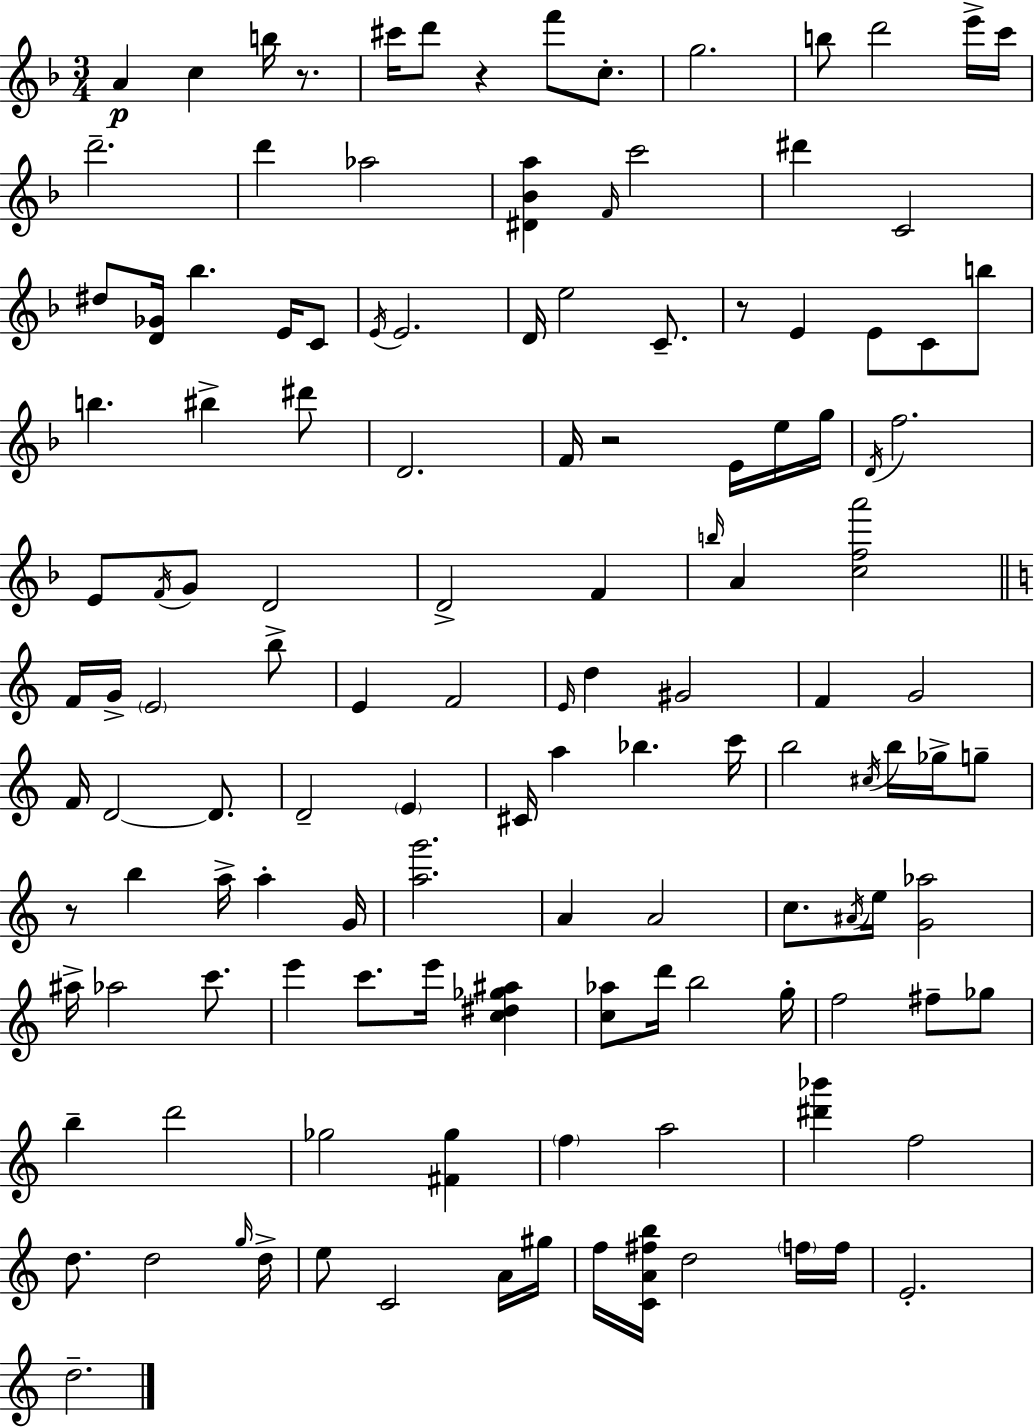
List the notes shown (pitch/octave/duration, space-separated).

A4/q C5/q B5/s R/e. C#6/s D6/e R/q F6/e C5/e. G5/h. B5/e D6/h E6/s C6/s D6/h. D6/q Ab5/h [D#4,Bb4,A5]/q {F4/s} C6/h D#6/q C4/h D#5/e [D4,Gb4]/s Bb5/q. E4/s C4/e {E4/s} E4/h. D4/s E5/h C4/e. R/e E4/q E4/e C4/e B5/e B5/q. B#5/q D#6/e D4/h. F4/s R/h E4/s E5/s G5/s {D4/s} F5/h. E4/e {F4/s} G4/e D4/h D4/h F4/q {B5/s} A4/q [C5,F5,A6]/h F4/s G4/s E4/h B5/e E4/q F4/h {E4/s} D5/q G#4/h F4/q G4/h F4/s D4/h D4/e. D4/h E4/q C#4/s A5/q Bb5/q. C6/s B5/h {C#5/s} B5/s Gb5/s G5/e R/e B5/q A5/s A5/q G4/s [A5,G6]/h. A4/q A4/h C5/e. {A#4/s} E5/s [G4,Ab5]/h A#5/s Ab5/h C6/e. E6/q C6/e. E6/s [C5,D#5,Gb5,A#5]/q [C5,Ab5]/e D6/s B5/h G5/s F5/h F#5/e Gb5/e B5/q D6/h Gb5/h [F#4,Gb5]/q F5/q A5/h [D#6,Bb6]/q F5/h D5/e. D5/h {G5/s} D5/s E5/e C4/h A4/s G#5/s F5/s [C4,A4,F#5,B5]/s D5/h F5/s F5/s E4/h. D5/h.